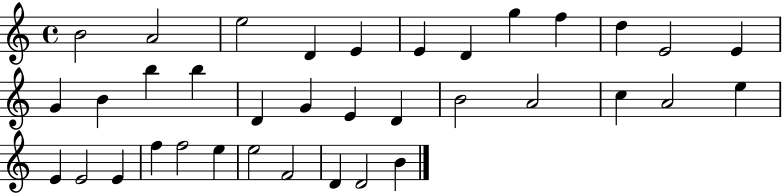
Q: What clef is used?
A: treble